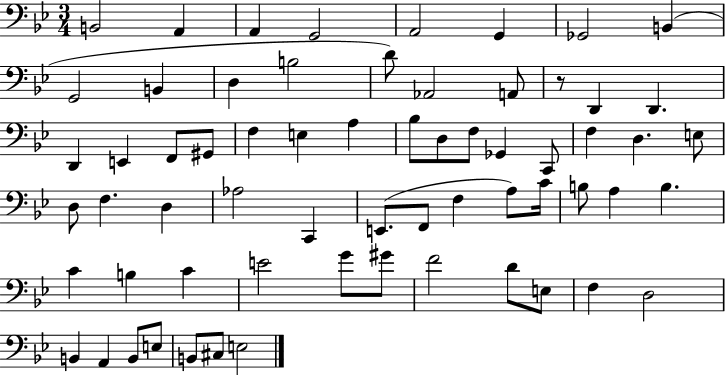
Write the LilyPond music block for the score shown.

{
  \clef bass
  \numericTimeSignature
  \time 3/4
  \key bes \major
  b,2 a,4 | a,4 g,2 | a,2 g,4 | ges,2 b,4( | \break g,2 b,4 | d4 b2 | d'8) aes,2 a,8 | r8 d,4 d,4. | \break d,4 e,4 f,8 gis,8 | f4 e4 a4 | bes8 d8 f8 ges,4 c,8 | f4 d4. e8 | \break d8 f4. d4 | aes2 c,4 | e,8.( f,8 f4 a8) c'16 | b8 a4 b4. | \break c'4 b4 c'4 | e'2 g'8 gis'8 | f'2 d'8 e8 | f4 d2 | \break b,4 a,4 b,8 e8 | b,8 cis8 e2 | \bar "|."
}